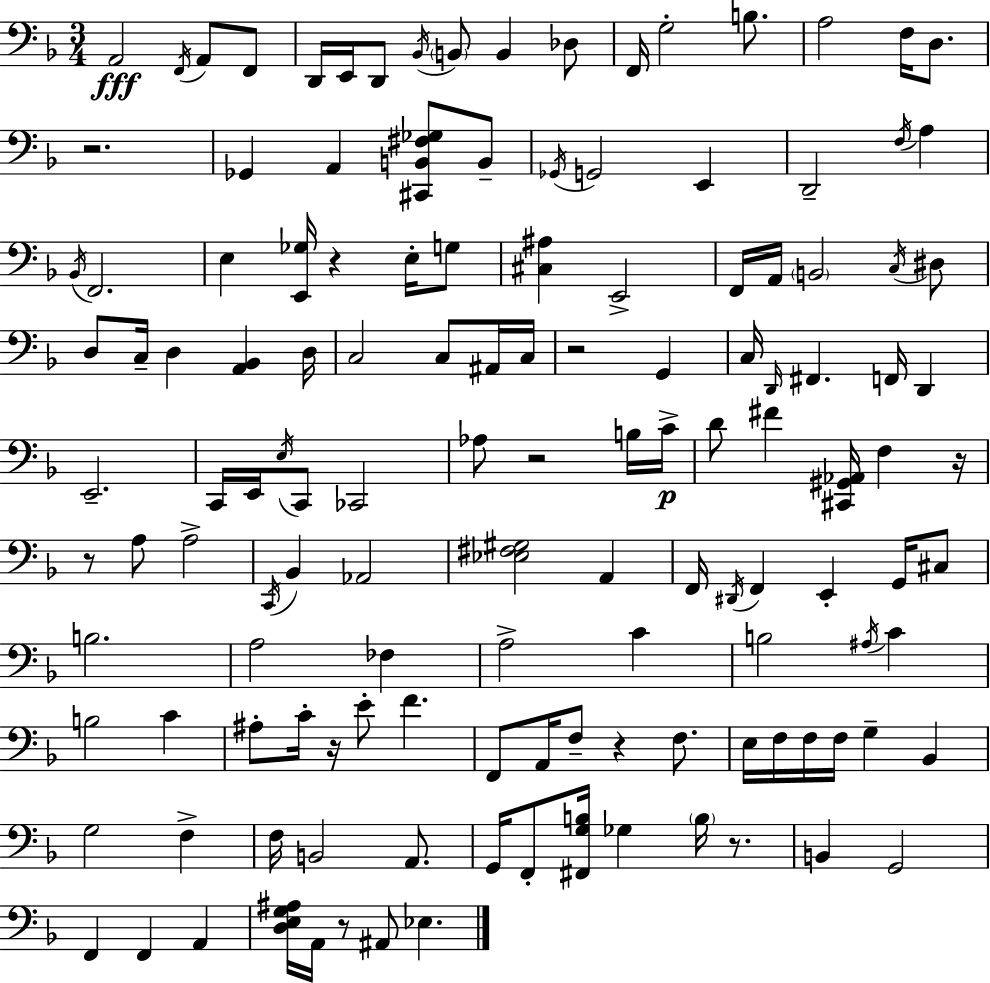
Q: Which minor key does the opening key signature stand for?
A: D minor